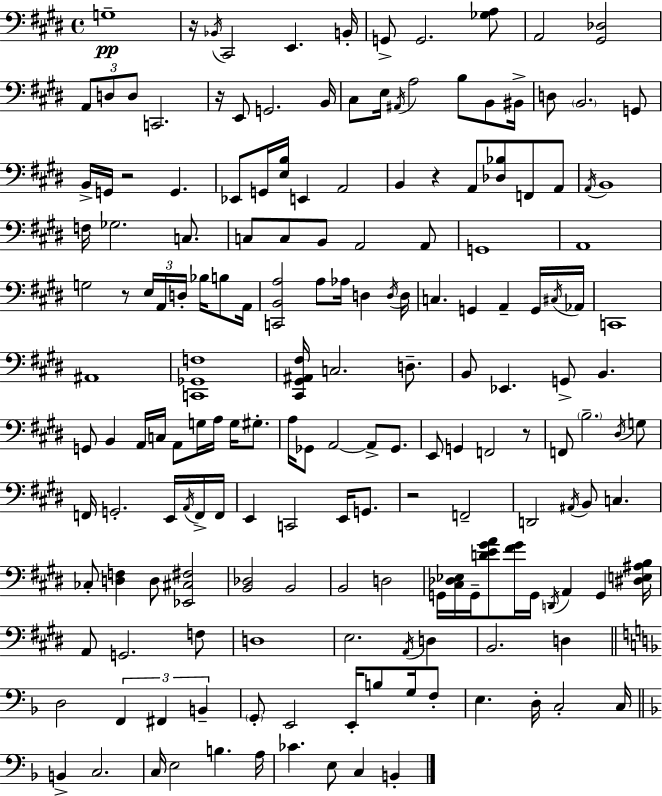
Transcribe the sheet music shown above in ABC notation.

X:1
T:
M:C
L:1/8
K:E clef=bass
!pp!!tenuto!=G,8 | z/2 {/_B,,/2} C,,4 E,,3 .=B,,/2 | !accent!=G,, =G,,6 [_G,A,] | A,,4 [G,,_D,]4 |
(3A,, =D, =D, =C,,6 | z/2 E,, =G,,6 B,,/2 | C, E,/2 {/^A,,/2} =A,4 B, B,, !accent!^B,,/2 | =D, B,,6 =G,, |
!accent!B,,/2 =G,,/2 z4 =G,,3 | _E,, =G,,/2 [=E,B,]/2 =E,,2 A,,4 | B,,2 z2 A,, [_D,_B,] =F,, A,, | {/A,,/2} B,,8 |
=F,/2 _G,6 =C,3/2 | =C, =C, B,, A,,4 A,, | =G,,8 | A,,8 |
=G,4 z (3E,/2 A,,/2 .=D,/2 _B,/2 =B, A,,/2 | [=C,,B,,A,]4 A, _A,/2 =D,2 {/=D,/2} =D,/2 | =C,3 =G,,2 !tenuto!A,,2 =G,,/2 {/^C,/2} _A,,/2 | =C,,8 |
^A,,8 | [=C,,_G,,=F,]8 | [C,,G,,^A,,F,]/2 =C,6 !tenuto!=D,3/2 | B,, _E,,3 !accent!=G,, B,,3 |
=G,, B,,2 A,,/2 =C,/2 A,, =G,/2 A,/2 =G,/2 .^G,3/2 | A,/2 _G,, A,,4- !accent!A,, _G,,3/2 | E,, =G,,2 =F,,4 z | =F,, !tenuto!B,6 {/D,/2} =G, |
=F,,/2 .=G,,6 E,,/2 {/A,,/2} !accent!=F,,/2 =F,,/2 | E,,2 =C,,4 E,,/2 =G,,3/2 | z4 !tenuto!=F,,4 | =D,,4 {/^A,,/2} B,, =C,3 |
._C, [=D,=F,]2 =D, [_E,,^C,^F,]4 | [B,,_D,]4 B,,4 | B,,4 =D,4 | =G,,/2 [C,_D,_E,]/2 !tenuto!=G,,/2 [=D=E^GA] [F^G]/2 =G,,/2 {/=D,,/2} A,,2 =G,,2 [^D,=E,^A,B,]/2 |
A,, =G,,6 =F, | =D,8 | E,6 {/A,,/2} =D,2 | B,,6 =D,2 ||
K:F clef=bass
D,4 (3F,,2 ^F,,2 !tenuto!=B,,2 | .G,, E,,4 .E,,/2 =B, G,/2 .F, | E,3 .D,/2 .C,4 C,/2 ||
K:F clef=bass
!accent!=B,,2 C,6 | C,/2 E,4 =B,3 A,/2 | _C3 E, =C,2 .=B,,2 |]